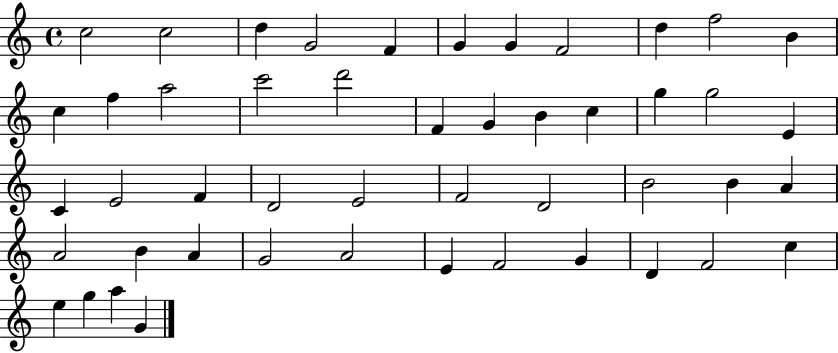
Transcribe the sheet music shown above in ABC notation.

X:1
T:
M:C
L:1/8
K:C
c4 c4 | d2 G4 F2 | G2 G2 F4 | d2 f4 B2 |
c2 f2 a4 | c'4 d'4 | F2 G2 B2 c2 | g2 g4 E2 |
C2 E4 F2 | D4 E4 | F4 D4 | B4 B2 A2 |
A4 B2 A2 | G4 A4 | E2 F4 G2 | D2 F4 c2 |
e2 g2 a2 G2 |]